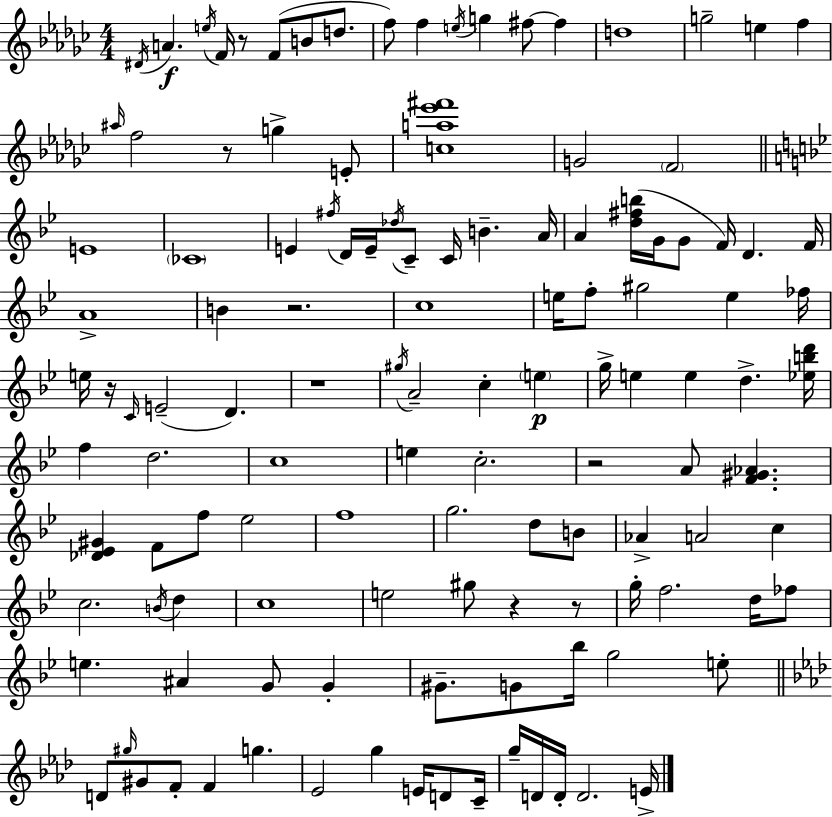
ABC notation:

X:1
T:
M:4/4
L:1/8
K:Ebm
{/^D/2} !f!=A3 {/=e/2} F/2 z (F =B =d3/2 | f) f2 {/=e/2} =g2 ^f- ^f2 | =d8 | !tenuto!=g4 =e2 f2 |
{^a/2} f4 z !accent!=g2 .=E | [=c=ae'^f']8 | =G4 F4 ||
K:Bb
=E8 | _C8 | =E2 {/^f/2} D/2 !tenuto!=E/2 {/_d/2} !tenuto!C C/2 !tenuto!=B3 A/2 | A2 ([d^f=b]/2 G/2 G =F/2) D3 =F/2 |
!accent!A8 | =B2 z6 | c8 | =e/2 .f ^g4 =e2 _f/2 |
=e/2 z/2 {C/2} (!tenuto!=E4 D3) | z8 | {/^g/2} !tenuto!A4 .c2 !p!=e2 | !accent!g/2 =e2 =e2 !accent!d3 [_e=bd']/2 |
f2 d6 | c8 | =e2 .c6 | z4 A [F^G_A]3 |
[_DE^G]2 F f e4 | f8 | g6 d =B | !accent!_A2 =A4 c2 |
c6 {/=B/2} d2 | c8 | =e4 ^g z2 z | .g/2 f6 d/2 _f |
=e3 ^A2 G .G2 | !tenuto!^G3/2 =G b/2 =g4 .=e ||
K:Ab
=D {^g/2} ^G .F F2 =g3 | E4 g2 =E/2 =D !tenuto!C/2 | !tenuto!g/2 =D/2 .=D/2 =D6 !accent!=E/2 |]